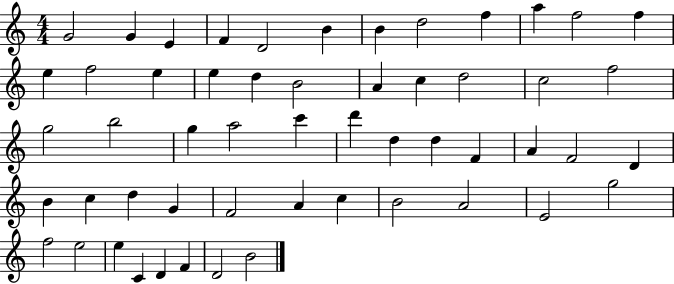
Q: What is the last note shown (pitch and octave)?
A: B4